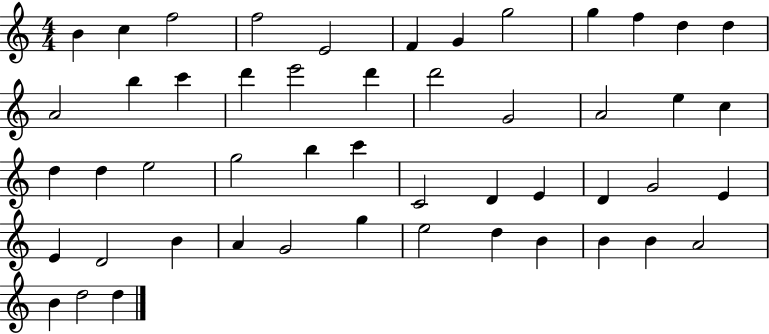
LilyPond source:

{
  \clef treble
  \numericTimeSignature
  \time 4/4
  \key c \major
  b'4 c''4 f''2 | f''2 e'2 | f'4 g'4 g''2 | g''4 f''4 d''4 d''4 | \break a'2 b''4 c'''4 | d'''4 e'''2 d'''4 | d'''2 g'2 | a'2 e''4 c''4 | \break d''4 d''4 e''2 | g''2 b''4 c'''4 | c'2 d'4 e'4 | d'4 g'2 e'4 | \break e'4 d'2 b'4 | a'4 g'2 g''4 | e''2 d''4 b'4 | b'4 b'4 a'2 | \break b'4 d''2 d''4 | \bar "|."
}